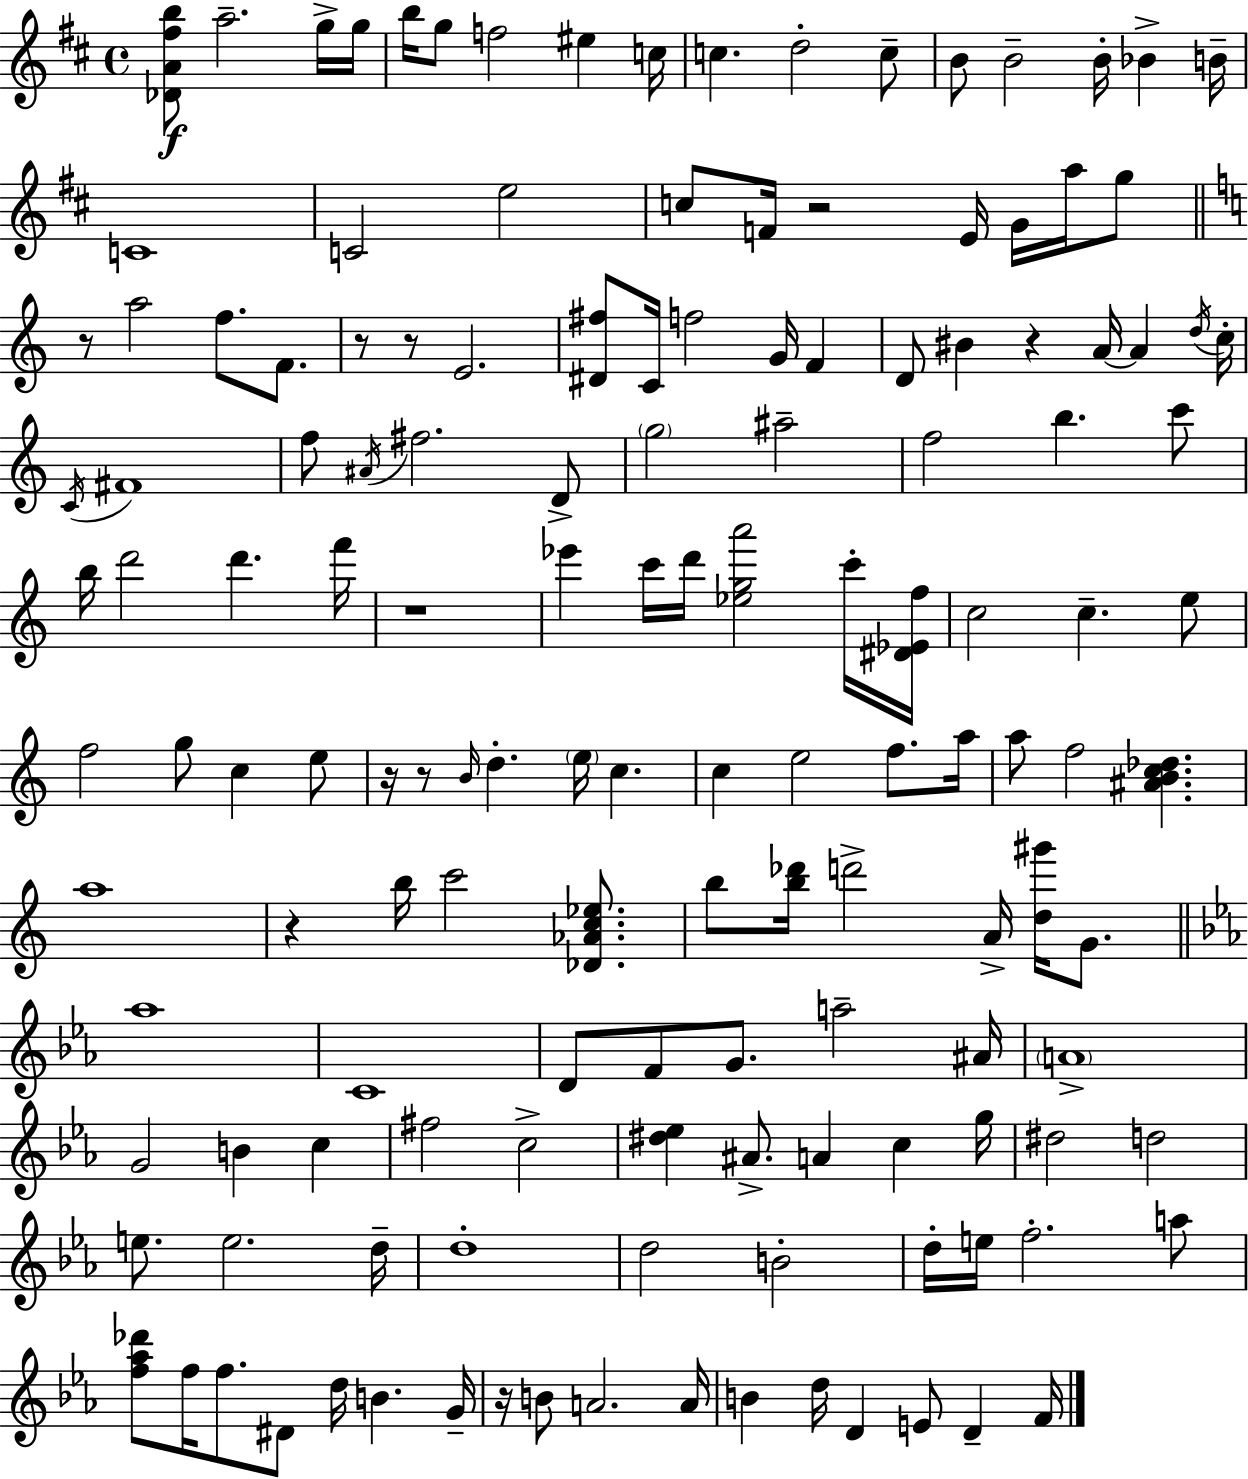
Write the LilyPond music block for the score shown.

{
  \clef treble
  \time 4/4
  \defaultTimeSignature
  \key d \major
  <des' a' fis'' b''>8\f a''2.-- g''16-> g''16 | b''16 g''8 f''2 eis''4 c''16 | c''4. d''2-. c''8-- | b'8 b'2-- b'16-. bes'4-> b'16-- | \break c'1 | c'2 e''2 | c''8 f'16 r2 e'16 g'16 a''16 g''8 | \bar "||" \break \key c \major r8 a''2 f''8. f'8. | r8 r8 e'2. | <dis' fis''>8 c'16 f''2 g'16 f'4 | d'8 bis'4 r4 a'16~ a'4 \acciaccatura { d''16 } c''16-. | \break \acciaccatura { c'16 } fis'1 | f''8 \acciaccatura { ais'16 } fis''2. d'8-> | \parenthesize g''2 ais''2-- | f''2 b''4. c'''8 | \break b''16 d'''2 d'''4. f'''16 | r1 | ees'''4 c'''16 d'''16 <ees'' g'' a'''>2 c'''16-. <dis' ees' f''>16 | c''2 c''4.-- e''8 | \break f''2 g''8 c''4 e''8 | r16 r8 \grace { b'16 } d''4.-. \parenthesize e''16 c''4. | c''4 e''2 f''8. a''16 | a''8 f''2 <ais' b' c'' des''>4. | \break a''1 | r4 b''16 c'''2 <des' aes' c'' ees''>8. | b''8 <b'' des'''>16 d'''2-> a'16-> <d'' gis'''>16 g'8. | \bar "||" \break \key ees \major aes''1 | c'1 | d'8 f'8 g'8. a''2-- ais'16 | \parenthesize a'1-> | \break g'2 b'4 c''4 | fis''2 c''2-> | <dis'' ees''>4 ais'8.-> a'4 c''4 g''16 | dis''2 d''2 | \break e''8. e''2. d''16-- | d''1-. | d''2 b'2-. | d''16-. e''16 f''2.-. a''8 | \break <f'' aes'' des'''>8 f''16 f''8. dis'8 d''16 b'4. g'16-- | r16 b'8 a'2. a'16 | b'4 d''16 d'4 e'8 d'4-- f'16 | \bar "|."
}